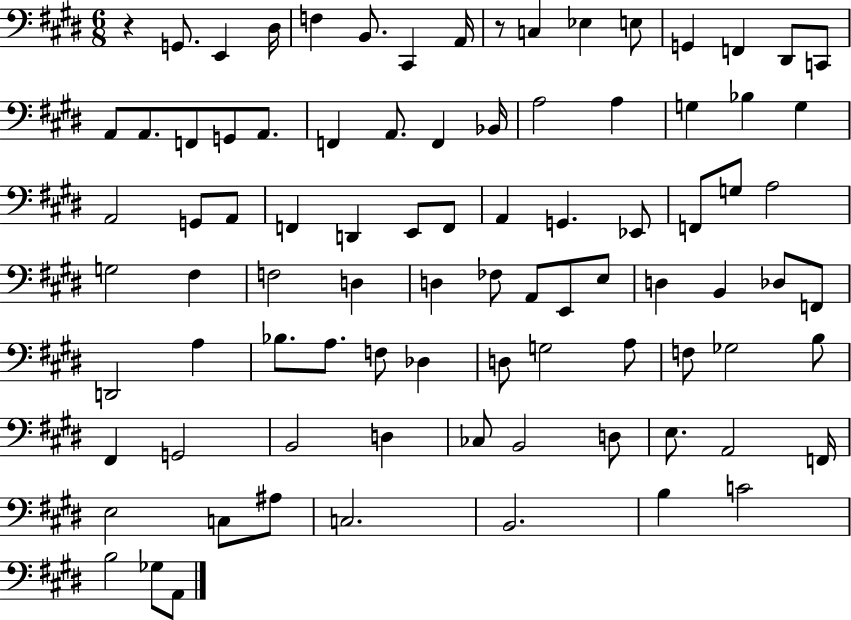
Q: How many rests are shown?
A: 2